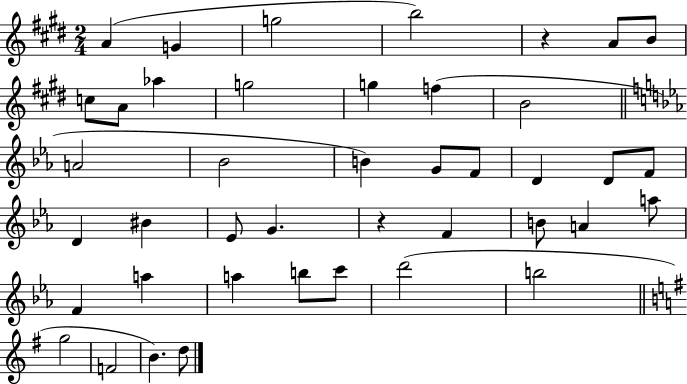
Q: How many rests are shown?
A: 2